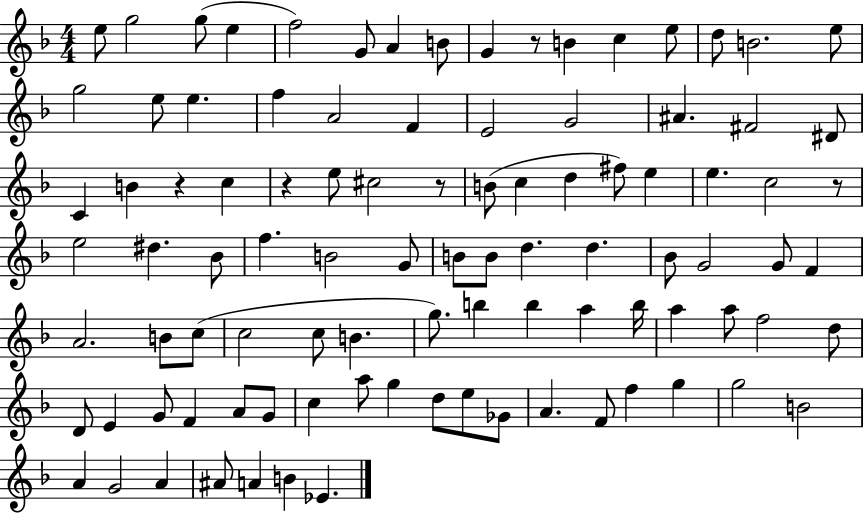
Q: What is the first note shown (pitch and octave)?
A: E5